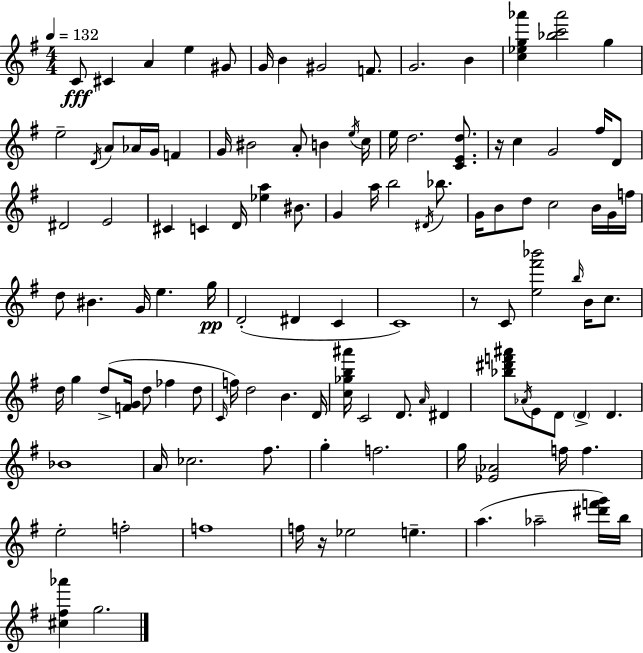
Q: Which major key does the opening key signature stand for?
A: G major